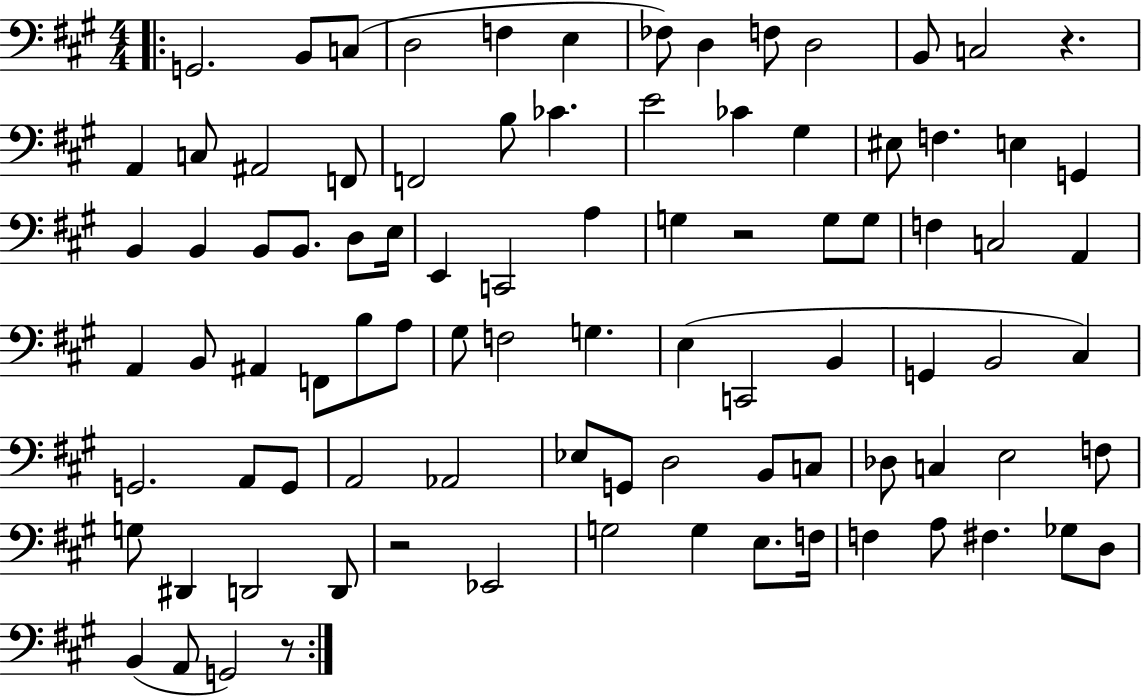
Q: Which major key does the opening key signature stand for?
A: A major